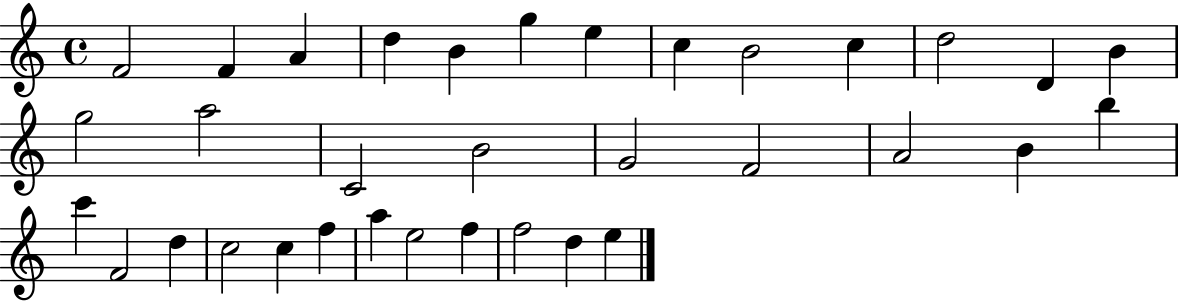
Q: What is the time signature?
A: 4/4